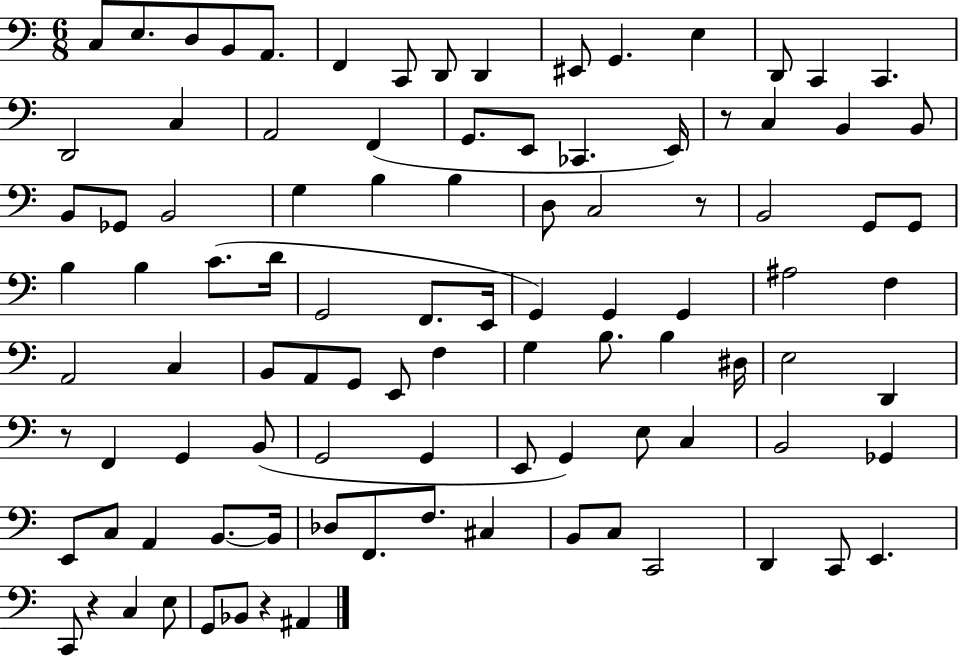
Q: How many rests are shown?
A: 5